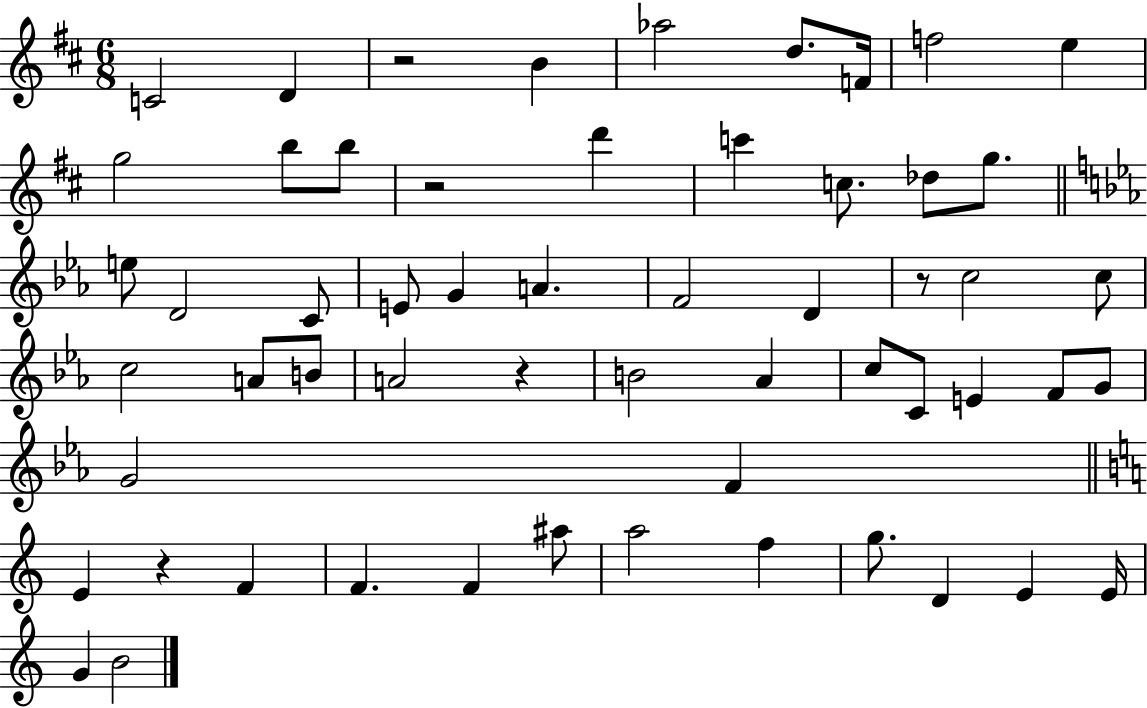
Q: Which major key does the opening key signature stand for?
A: D major